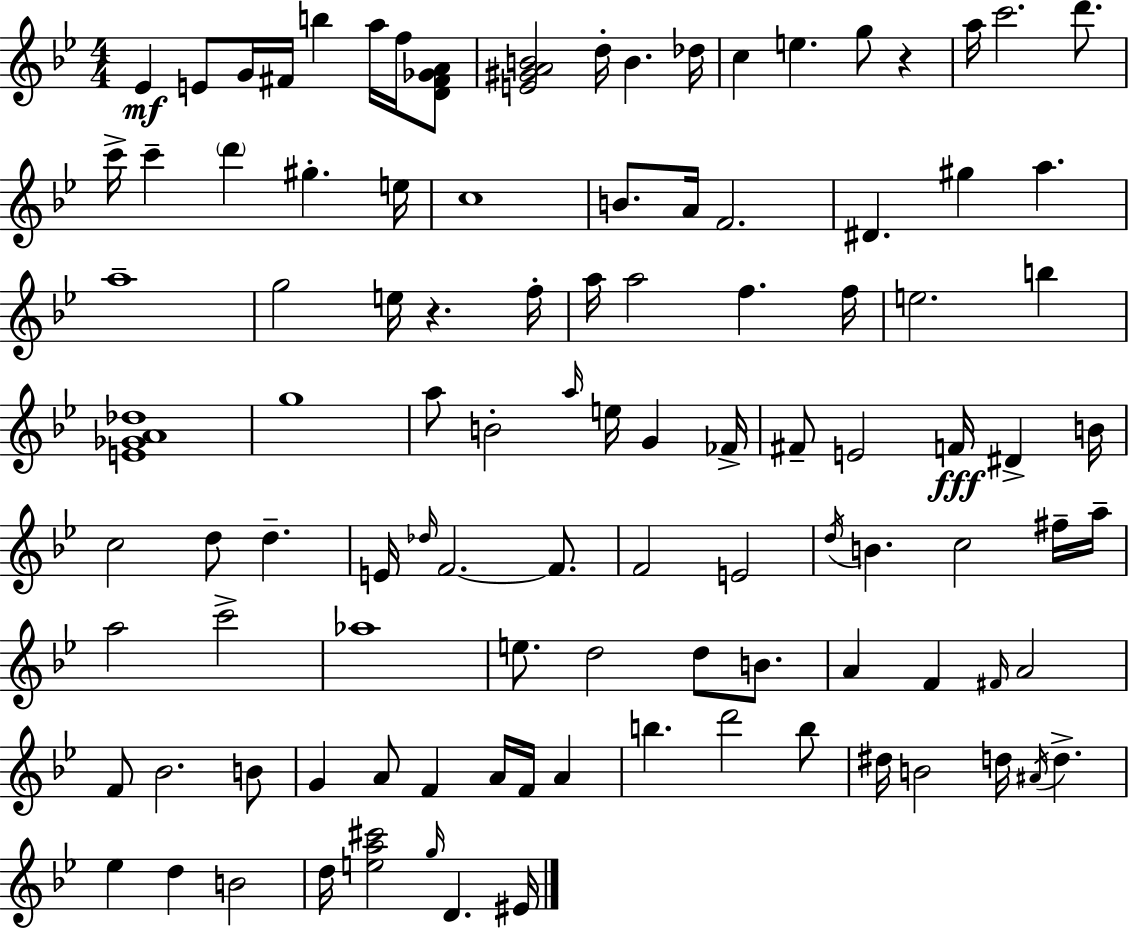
Eb4/q E4/e G4/s F#4/s B5/q A5/s F5/s [D4,F#4,Gb4,A4]/e [E4,G#4,A4,B4]/h D5/s B4/q. Db5/s C5/q E5/q. G5/e R/q A5/s C6/h. D6/e. C6/s C6/q D6/q G#5/q. E5/s C5/w B4/e. A4/s F4/h. D#4/q. G#5/q A5/q. A5/w G5/h E5/s R/q. F5/s A5/s A5/h F5/q. F5/s E5/h. B5/q [E4,Gb4,A4,Db5]/w G5/w A5/e B4/h {A5/s} E5/s G4/q Fb4/s F#4/e E4/h F4/s D#4/q B4/s C5/h D5/e D5/q. E4/s {Db5/s} F4/h. F4/e. F4/h E4/h {D5/s} B4/q. C5/h F#5/s A5/s A5/h C6/h Ab5/w E5/e. D5/h D5/e B4/e. A4/q F4/q {F#4/s} A4/h F4/e Bb4/h. B4/e G4/q A4/e F4/q A4/s F4/s A4/q B5/q. D6/h B5/e D#5/s B4/h D5/s {A#4/s} D5/q. Eb5/q D5/q B4/h D5/s [E5,A5,C#6]/h {G5/s} D4/q. E#4/s